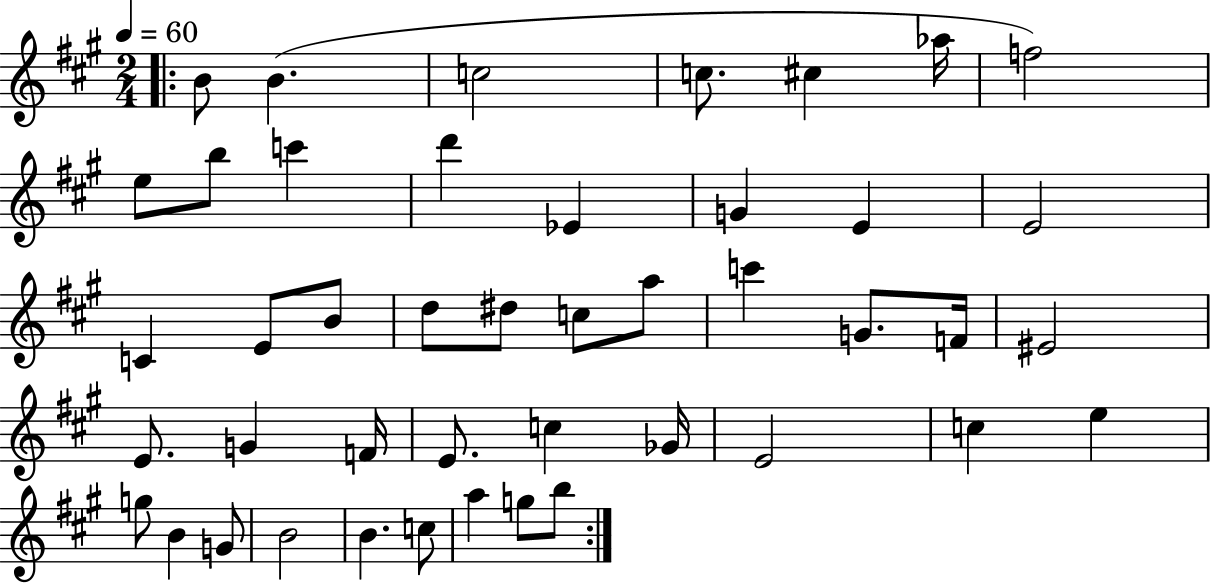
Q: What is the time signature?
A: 2/4